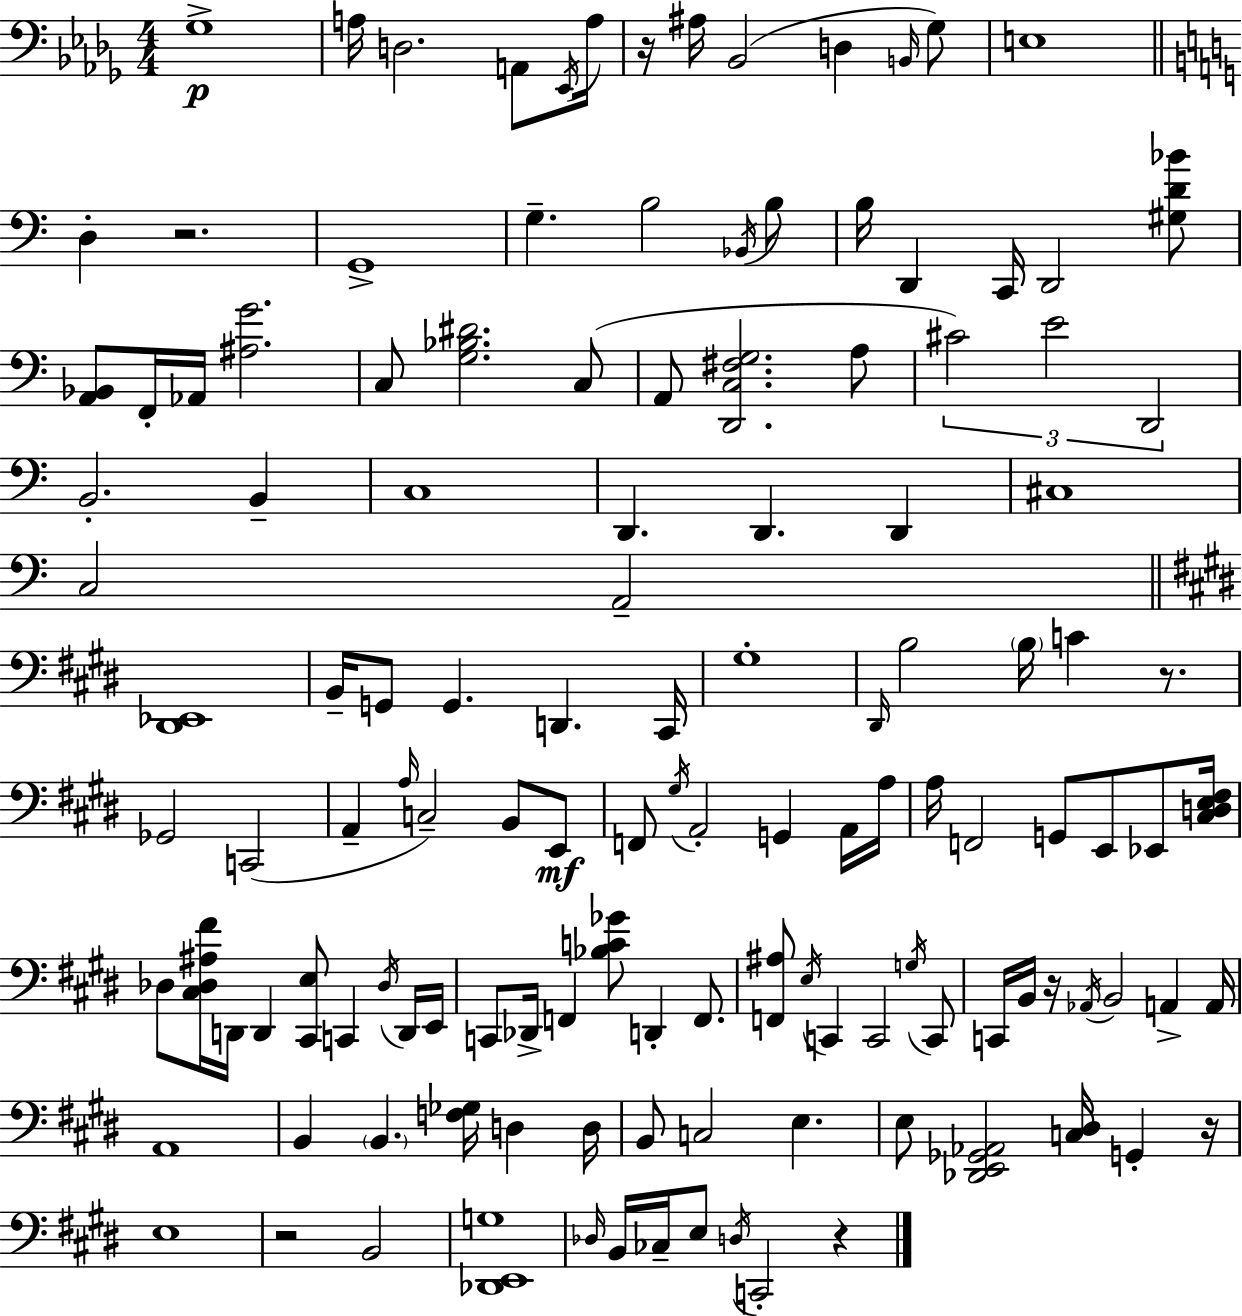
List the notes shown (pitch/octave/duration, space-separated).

Gb3/w A3/s D3/h. A2/e {Eb2/s} A3/s R/s A#3/s Bb2/h D3/q {B2/s} Gb3/e E3/w D3/q R/h. G2/w G3/q. B3/h {Bb2/s} B3/e B3/s D2/q C2/s D2/h [G#3,D4,Bb4]/e [A2,Bb2]/e F2/s Ab2/s [A#3,G4]/h. C3/e [G3,Bb3,D#4]/h. C3/e A2/e [D2,C3,F#3,G3]/h. A3/e 3(C#4/h E4/h D2/h) B2/h. B2/q C3/w D2/q. D2/q. D2/q C#3/w C3/h A2/h [D#2,Eb2]/w B2/s G2/e G2/q. D2/q. C#2/s G#3/w {D#2/s} B3/h B3/s C4/q R/e. Gb2/h C2/h A2/q {A3/s} C3/h B2/e E2/e F2/e {G#3/s} A2/h G2/q A2/s A3/s A3/s F2/h G2/e E2/e Eb2/e [C#3,D3,E3,F#3]/s Db3/e [C#3,Db3,A#3,F#4]/s D2/s D2/q [C#2,E3]/e C2/q {Db3/s} D2/s E2/s C2/e Db2/s F2/q [Bb3,C4,Gb4]/e D2/q F2/e. [F2,A#3]/e {E3/s} C2/q C2/h {G3/s} C2/e C2/s B2/s R/s {Ab2/s} B2/h A2/q A2/s A2/w B2/q B2/q. [F3,Gb3]/s D3/q D3/s B2/e C3/h E3/q. E3/e [Db2,E2,Gb2,Ab2]/h [C3,D#3]/s G2/q R/s E3/w R/h B2/h [Db2,E2,G3]/w {Db3/s} B2/s Cb3/s E3/e {D3/s} C2/h R/q